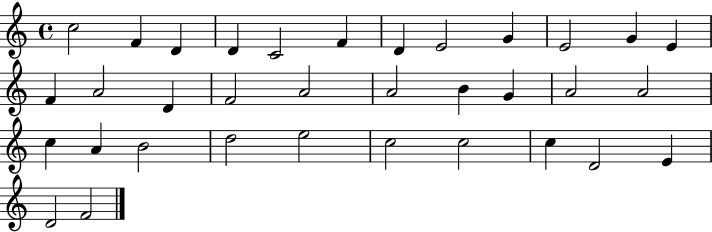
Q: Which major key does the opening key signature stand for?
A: C major